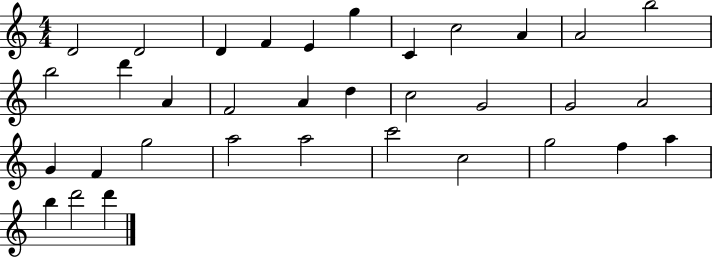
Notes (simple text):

D4/h D4/h D4/q F4/q E4/q G5/q C4/q C5/h A4/q A4/h B5/h B5/h D6/q A4/q F4/h A4/q D5/q C5/h G4/h G4/h A4/h G4/q F4/q G5/h A5/h A5/h C6/h C5/h G5/h F5/q A5/q B5/q D6/h D6/q